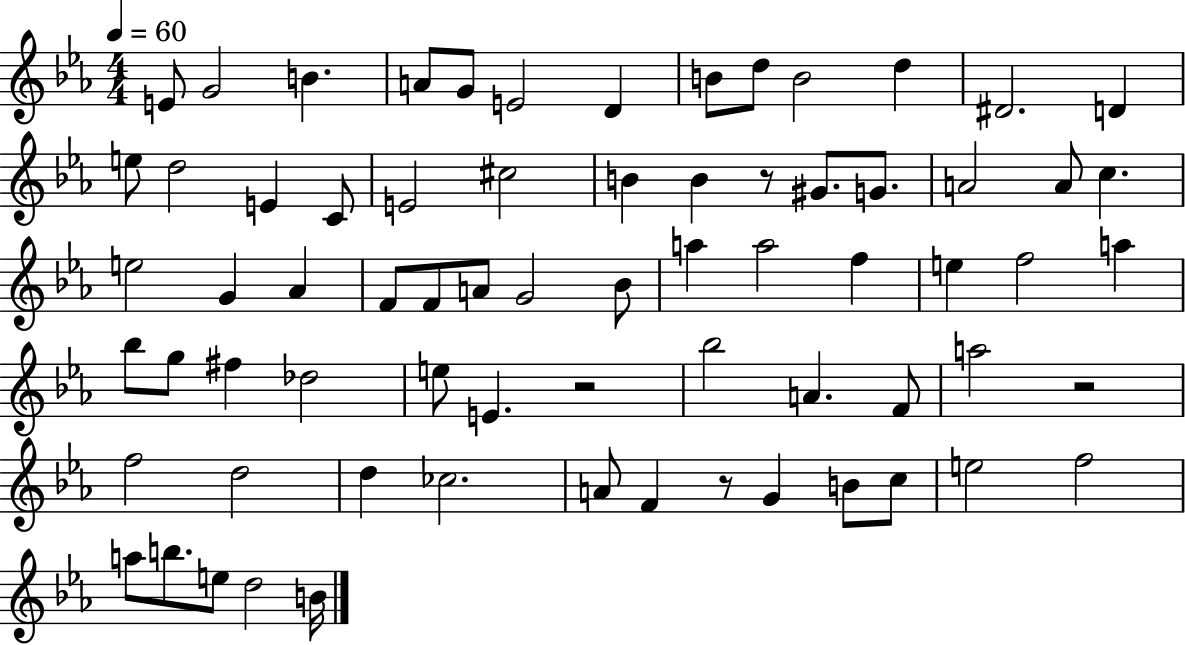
E4/e G4/h B4/q. A4/e G4/e E4/h D4/q B4/e D5/e B4/h D5/q D#4/h. D4/q E5/e D5/h E4/q C4/e E4/h C#5/h B4/q B4/q R/e G#4/e. G4/e. A4/h A4/e C5/q. E5/h G4/q Ab4/q F4/e F4/e A4/e G4/h Bb4/e A5/q A5/h F5/q E5/q F5/h A5/q Bb5/e G5/e F#5/q Db5/h E5/e E4/q. R/h Bb5/h A4/q. F4/e A5/h R/h F5/h D5/h D5/q Cb5/h. A4/e F4/q R/e G4/q B4/e C5/e E5/h F5/h A5/e B5/e. E5/e D5/h B4/s